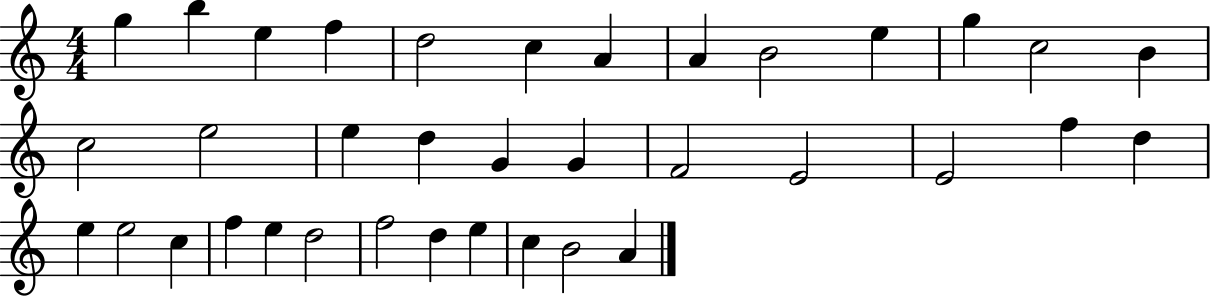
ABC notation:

X:1
T:
M:4/4
L:1/8
K:C
g2 b2 e2 f2 | d4 c2 A2 | A2 B4 e2 | g2 c4 B2 |
c4 e4 | e2 d2 G2 G2 | F4 E4 | E4 f2 d2 |
e2 e4 c2 | f2 e2 d4 | f4 d2 e2 | c2 B4 A2 |]